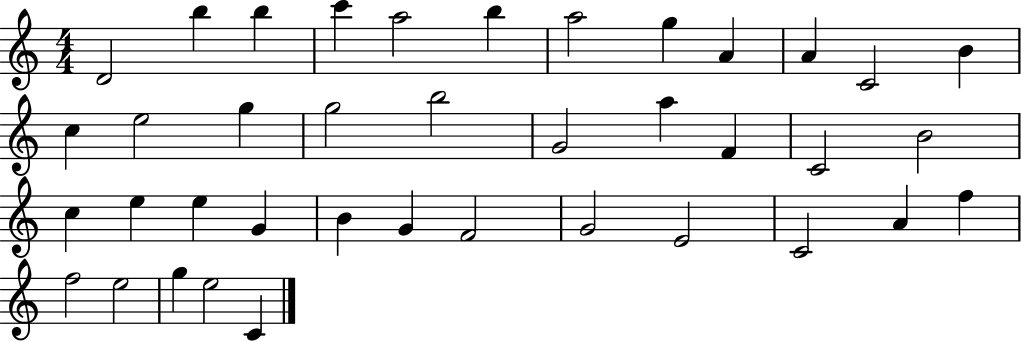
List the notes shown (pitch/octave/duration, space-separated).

D4/h B5/q B5/q C6/q A5/h B5/q A5/h G5/q A4/q A4/q C4/h B4/q C5/q E5/h G5/q G5/h B5/h G4/h A5/q F4/q C4/h B4/h C5/q E5/q E5/q G4/q B4/q G4/q F4/h G4/h E4/h C4/h A4/q F5/q F5/h E5/h G5/q E5/h C4/q